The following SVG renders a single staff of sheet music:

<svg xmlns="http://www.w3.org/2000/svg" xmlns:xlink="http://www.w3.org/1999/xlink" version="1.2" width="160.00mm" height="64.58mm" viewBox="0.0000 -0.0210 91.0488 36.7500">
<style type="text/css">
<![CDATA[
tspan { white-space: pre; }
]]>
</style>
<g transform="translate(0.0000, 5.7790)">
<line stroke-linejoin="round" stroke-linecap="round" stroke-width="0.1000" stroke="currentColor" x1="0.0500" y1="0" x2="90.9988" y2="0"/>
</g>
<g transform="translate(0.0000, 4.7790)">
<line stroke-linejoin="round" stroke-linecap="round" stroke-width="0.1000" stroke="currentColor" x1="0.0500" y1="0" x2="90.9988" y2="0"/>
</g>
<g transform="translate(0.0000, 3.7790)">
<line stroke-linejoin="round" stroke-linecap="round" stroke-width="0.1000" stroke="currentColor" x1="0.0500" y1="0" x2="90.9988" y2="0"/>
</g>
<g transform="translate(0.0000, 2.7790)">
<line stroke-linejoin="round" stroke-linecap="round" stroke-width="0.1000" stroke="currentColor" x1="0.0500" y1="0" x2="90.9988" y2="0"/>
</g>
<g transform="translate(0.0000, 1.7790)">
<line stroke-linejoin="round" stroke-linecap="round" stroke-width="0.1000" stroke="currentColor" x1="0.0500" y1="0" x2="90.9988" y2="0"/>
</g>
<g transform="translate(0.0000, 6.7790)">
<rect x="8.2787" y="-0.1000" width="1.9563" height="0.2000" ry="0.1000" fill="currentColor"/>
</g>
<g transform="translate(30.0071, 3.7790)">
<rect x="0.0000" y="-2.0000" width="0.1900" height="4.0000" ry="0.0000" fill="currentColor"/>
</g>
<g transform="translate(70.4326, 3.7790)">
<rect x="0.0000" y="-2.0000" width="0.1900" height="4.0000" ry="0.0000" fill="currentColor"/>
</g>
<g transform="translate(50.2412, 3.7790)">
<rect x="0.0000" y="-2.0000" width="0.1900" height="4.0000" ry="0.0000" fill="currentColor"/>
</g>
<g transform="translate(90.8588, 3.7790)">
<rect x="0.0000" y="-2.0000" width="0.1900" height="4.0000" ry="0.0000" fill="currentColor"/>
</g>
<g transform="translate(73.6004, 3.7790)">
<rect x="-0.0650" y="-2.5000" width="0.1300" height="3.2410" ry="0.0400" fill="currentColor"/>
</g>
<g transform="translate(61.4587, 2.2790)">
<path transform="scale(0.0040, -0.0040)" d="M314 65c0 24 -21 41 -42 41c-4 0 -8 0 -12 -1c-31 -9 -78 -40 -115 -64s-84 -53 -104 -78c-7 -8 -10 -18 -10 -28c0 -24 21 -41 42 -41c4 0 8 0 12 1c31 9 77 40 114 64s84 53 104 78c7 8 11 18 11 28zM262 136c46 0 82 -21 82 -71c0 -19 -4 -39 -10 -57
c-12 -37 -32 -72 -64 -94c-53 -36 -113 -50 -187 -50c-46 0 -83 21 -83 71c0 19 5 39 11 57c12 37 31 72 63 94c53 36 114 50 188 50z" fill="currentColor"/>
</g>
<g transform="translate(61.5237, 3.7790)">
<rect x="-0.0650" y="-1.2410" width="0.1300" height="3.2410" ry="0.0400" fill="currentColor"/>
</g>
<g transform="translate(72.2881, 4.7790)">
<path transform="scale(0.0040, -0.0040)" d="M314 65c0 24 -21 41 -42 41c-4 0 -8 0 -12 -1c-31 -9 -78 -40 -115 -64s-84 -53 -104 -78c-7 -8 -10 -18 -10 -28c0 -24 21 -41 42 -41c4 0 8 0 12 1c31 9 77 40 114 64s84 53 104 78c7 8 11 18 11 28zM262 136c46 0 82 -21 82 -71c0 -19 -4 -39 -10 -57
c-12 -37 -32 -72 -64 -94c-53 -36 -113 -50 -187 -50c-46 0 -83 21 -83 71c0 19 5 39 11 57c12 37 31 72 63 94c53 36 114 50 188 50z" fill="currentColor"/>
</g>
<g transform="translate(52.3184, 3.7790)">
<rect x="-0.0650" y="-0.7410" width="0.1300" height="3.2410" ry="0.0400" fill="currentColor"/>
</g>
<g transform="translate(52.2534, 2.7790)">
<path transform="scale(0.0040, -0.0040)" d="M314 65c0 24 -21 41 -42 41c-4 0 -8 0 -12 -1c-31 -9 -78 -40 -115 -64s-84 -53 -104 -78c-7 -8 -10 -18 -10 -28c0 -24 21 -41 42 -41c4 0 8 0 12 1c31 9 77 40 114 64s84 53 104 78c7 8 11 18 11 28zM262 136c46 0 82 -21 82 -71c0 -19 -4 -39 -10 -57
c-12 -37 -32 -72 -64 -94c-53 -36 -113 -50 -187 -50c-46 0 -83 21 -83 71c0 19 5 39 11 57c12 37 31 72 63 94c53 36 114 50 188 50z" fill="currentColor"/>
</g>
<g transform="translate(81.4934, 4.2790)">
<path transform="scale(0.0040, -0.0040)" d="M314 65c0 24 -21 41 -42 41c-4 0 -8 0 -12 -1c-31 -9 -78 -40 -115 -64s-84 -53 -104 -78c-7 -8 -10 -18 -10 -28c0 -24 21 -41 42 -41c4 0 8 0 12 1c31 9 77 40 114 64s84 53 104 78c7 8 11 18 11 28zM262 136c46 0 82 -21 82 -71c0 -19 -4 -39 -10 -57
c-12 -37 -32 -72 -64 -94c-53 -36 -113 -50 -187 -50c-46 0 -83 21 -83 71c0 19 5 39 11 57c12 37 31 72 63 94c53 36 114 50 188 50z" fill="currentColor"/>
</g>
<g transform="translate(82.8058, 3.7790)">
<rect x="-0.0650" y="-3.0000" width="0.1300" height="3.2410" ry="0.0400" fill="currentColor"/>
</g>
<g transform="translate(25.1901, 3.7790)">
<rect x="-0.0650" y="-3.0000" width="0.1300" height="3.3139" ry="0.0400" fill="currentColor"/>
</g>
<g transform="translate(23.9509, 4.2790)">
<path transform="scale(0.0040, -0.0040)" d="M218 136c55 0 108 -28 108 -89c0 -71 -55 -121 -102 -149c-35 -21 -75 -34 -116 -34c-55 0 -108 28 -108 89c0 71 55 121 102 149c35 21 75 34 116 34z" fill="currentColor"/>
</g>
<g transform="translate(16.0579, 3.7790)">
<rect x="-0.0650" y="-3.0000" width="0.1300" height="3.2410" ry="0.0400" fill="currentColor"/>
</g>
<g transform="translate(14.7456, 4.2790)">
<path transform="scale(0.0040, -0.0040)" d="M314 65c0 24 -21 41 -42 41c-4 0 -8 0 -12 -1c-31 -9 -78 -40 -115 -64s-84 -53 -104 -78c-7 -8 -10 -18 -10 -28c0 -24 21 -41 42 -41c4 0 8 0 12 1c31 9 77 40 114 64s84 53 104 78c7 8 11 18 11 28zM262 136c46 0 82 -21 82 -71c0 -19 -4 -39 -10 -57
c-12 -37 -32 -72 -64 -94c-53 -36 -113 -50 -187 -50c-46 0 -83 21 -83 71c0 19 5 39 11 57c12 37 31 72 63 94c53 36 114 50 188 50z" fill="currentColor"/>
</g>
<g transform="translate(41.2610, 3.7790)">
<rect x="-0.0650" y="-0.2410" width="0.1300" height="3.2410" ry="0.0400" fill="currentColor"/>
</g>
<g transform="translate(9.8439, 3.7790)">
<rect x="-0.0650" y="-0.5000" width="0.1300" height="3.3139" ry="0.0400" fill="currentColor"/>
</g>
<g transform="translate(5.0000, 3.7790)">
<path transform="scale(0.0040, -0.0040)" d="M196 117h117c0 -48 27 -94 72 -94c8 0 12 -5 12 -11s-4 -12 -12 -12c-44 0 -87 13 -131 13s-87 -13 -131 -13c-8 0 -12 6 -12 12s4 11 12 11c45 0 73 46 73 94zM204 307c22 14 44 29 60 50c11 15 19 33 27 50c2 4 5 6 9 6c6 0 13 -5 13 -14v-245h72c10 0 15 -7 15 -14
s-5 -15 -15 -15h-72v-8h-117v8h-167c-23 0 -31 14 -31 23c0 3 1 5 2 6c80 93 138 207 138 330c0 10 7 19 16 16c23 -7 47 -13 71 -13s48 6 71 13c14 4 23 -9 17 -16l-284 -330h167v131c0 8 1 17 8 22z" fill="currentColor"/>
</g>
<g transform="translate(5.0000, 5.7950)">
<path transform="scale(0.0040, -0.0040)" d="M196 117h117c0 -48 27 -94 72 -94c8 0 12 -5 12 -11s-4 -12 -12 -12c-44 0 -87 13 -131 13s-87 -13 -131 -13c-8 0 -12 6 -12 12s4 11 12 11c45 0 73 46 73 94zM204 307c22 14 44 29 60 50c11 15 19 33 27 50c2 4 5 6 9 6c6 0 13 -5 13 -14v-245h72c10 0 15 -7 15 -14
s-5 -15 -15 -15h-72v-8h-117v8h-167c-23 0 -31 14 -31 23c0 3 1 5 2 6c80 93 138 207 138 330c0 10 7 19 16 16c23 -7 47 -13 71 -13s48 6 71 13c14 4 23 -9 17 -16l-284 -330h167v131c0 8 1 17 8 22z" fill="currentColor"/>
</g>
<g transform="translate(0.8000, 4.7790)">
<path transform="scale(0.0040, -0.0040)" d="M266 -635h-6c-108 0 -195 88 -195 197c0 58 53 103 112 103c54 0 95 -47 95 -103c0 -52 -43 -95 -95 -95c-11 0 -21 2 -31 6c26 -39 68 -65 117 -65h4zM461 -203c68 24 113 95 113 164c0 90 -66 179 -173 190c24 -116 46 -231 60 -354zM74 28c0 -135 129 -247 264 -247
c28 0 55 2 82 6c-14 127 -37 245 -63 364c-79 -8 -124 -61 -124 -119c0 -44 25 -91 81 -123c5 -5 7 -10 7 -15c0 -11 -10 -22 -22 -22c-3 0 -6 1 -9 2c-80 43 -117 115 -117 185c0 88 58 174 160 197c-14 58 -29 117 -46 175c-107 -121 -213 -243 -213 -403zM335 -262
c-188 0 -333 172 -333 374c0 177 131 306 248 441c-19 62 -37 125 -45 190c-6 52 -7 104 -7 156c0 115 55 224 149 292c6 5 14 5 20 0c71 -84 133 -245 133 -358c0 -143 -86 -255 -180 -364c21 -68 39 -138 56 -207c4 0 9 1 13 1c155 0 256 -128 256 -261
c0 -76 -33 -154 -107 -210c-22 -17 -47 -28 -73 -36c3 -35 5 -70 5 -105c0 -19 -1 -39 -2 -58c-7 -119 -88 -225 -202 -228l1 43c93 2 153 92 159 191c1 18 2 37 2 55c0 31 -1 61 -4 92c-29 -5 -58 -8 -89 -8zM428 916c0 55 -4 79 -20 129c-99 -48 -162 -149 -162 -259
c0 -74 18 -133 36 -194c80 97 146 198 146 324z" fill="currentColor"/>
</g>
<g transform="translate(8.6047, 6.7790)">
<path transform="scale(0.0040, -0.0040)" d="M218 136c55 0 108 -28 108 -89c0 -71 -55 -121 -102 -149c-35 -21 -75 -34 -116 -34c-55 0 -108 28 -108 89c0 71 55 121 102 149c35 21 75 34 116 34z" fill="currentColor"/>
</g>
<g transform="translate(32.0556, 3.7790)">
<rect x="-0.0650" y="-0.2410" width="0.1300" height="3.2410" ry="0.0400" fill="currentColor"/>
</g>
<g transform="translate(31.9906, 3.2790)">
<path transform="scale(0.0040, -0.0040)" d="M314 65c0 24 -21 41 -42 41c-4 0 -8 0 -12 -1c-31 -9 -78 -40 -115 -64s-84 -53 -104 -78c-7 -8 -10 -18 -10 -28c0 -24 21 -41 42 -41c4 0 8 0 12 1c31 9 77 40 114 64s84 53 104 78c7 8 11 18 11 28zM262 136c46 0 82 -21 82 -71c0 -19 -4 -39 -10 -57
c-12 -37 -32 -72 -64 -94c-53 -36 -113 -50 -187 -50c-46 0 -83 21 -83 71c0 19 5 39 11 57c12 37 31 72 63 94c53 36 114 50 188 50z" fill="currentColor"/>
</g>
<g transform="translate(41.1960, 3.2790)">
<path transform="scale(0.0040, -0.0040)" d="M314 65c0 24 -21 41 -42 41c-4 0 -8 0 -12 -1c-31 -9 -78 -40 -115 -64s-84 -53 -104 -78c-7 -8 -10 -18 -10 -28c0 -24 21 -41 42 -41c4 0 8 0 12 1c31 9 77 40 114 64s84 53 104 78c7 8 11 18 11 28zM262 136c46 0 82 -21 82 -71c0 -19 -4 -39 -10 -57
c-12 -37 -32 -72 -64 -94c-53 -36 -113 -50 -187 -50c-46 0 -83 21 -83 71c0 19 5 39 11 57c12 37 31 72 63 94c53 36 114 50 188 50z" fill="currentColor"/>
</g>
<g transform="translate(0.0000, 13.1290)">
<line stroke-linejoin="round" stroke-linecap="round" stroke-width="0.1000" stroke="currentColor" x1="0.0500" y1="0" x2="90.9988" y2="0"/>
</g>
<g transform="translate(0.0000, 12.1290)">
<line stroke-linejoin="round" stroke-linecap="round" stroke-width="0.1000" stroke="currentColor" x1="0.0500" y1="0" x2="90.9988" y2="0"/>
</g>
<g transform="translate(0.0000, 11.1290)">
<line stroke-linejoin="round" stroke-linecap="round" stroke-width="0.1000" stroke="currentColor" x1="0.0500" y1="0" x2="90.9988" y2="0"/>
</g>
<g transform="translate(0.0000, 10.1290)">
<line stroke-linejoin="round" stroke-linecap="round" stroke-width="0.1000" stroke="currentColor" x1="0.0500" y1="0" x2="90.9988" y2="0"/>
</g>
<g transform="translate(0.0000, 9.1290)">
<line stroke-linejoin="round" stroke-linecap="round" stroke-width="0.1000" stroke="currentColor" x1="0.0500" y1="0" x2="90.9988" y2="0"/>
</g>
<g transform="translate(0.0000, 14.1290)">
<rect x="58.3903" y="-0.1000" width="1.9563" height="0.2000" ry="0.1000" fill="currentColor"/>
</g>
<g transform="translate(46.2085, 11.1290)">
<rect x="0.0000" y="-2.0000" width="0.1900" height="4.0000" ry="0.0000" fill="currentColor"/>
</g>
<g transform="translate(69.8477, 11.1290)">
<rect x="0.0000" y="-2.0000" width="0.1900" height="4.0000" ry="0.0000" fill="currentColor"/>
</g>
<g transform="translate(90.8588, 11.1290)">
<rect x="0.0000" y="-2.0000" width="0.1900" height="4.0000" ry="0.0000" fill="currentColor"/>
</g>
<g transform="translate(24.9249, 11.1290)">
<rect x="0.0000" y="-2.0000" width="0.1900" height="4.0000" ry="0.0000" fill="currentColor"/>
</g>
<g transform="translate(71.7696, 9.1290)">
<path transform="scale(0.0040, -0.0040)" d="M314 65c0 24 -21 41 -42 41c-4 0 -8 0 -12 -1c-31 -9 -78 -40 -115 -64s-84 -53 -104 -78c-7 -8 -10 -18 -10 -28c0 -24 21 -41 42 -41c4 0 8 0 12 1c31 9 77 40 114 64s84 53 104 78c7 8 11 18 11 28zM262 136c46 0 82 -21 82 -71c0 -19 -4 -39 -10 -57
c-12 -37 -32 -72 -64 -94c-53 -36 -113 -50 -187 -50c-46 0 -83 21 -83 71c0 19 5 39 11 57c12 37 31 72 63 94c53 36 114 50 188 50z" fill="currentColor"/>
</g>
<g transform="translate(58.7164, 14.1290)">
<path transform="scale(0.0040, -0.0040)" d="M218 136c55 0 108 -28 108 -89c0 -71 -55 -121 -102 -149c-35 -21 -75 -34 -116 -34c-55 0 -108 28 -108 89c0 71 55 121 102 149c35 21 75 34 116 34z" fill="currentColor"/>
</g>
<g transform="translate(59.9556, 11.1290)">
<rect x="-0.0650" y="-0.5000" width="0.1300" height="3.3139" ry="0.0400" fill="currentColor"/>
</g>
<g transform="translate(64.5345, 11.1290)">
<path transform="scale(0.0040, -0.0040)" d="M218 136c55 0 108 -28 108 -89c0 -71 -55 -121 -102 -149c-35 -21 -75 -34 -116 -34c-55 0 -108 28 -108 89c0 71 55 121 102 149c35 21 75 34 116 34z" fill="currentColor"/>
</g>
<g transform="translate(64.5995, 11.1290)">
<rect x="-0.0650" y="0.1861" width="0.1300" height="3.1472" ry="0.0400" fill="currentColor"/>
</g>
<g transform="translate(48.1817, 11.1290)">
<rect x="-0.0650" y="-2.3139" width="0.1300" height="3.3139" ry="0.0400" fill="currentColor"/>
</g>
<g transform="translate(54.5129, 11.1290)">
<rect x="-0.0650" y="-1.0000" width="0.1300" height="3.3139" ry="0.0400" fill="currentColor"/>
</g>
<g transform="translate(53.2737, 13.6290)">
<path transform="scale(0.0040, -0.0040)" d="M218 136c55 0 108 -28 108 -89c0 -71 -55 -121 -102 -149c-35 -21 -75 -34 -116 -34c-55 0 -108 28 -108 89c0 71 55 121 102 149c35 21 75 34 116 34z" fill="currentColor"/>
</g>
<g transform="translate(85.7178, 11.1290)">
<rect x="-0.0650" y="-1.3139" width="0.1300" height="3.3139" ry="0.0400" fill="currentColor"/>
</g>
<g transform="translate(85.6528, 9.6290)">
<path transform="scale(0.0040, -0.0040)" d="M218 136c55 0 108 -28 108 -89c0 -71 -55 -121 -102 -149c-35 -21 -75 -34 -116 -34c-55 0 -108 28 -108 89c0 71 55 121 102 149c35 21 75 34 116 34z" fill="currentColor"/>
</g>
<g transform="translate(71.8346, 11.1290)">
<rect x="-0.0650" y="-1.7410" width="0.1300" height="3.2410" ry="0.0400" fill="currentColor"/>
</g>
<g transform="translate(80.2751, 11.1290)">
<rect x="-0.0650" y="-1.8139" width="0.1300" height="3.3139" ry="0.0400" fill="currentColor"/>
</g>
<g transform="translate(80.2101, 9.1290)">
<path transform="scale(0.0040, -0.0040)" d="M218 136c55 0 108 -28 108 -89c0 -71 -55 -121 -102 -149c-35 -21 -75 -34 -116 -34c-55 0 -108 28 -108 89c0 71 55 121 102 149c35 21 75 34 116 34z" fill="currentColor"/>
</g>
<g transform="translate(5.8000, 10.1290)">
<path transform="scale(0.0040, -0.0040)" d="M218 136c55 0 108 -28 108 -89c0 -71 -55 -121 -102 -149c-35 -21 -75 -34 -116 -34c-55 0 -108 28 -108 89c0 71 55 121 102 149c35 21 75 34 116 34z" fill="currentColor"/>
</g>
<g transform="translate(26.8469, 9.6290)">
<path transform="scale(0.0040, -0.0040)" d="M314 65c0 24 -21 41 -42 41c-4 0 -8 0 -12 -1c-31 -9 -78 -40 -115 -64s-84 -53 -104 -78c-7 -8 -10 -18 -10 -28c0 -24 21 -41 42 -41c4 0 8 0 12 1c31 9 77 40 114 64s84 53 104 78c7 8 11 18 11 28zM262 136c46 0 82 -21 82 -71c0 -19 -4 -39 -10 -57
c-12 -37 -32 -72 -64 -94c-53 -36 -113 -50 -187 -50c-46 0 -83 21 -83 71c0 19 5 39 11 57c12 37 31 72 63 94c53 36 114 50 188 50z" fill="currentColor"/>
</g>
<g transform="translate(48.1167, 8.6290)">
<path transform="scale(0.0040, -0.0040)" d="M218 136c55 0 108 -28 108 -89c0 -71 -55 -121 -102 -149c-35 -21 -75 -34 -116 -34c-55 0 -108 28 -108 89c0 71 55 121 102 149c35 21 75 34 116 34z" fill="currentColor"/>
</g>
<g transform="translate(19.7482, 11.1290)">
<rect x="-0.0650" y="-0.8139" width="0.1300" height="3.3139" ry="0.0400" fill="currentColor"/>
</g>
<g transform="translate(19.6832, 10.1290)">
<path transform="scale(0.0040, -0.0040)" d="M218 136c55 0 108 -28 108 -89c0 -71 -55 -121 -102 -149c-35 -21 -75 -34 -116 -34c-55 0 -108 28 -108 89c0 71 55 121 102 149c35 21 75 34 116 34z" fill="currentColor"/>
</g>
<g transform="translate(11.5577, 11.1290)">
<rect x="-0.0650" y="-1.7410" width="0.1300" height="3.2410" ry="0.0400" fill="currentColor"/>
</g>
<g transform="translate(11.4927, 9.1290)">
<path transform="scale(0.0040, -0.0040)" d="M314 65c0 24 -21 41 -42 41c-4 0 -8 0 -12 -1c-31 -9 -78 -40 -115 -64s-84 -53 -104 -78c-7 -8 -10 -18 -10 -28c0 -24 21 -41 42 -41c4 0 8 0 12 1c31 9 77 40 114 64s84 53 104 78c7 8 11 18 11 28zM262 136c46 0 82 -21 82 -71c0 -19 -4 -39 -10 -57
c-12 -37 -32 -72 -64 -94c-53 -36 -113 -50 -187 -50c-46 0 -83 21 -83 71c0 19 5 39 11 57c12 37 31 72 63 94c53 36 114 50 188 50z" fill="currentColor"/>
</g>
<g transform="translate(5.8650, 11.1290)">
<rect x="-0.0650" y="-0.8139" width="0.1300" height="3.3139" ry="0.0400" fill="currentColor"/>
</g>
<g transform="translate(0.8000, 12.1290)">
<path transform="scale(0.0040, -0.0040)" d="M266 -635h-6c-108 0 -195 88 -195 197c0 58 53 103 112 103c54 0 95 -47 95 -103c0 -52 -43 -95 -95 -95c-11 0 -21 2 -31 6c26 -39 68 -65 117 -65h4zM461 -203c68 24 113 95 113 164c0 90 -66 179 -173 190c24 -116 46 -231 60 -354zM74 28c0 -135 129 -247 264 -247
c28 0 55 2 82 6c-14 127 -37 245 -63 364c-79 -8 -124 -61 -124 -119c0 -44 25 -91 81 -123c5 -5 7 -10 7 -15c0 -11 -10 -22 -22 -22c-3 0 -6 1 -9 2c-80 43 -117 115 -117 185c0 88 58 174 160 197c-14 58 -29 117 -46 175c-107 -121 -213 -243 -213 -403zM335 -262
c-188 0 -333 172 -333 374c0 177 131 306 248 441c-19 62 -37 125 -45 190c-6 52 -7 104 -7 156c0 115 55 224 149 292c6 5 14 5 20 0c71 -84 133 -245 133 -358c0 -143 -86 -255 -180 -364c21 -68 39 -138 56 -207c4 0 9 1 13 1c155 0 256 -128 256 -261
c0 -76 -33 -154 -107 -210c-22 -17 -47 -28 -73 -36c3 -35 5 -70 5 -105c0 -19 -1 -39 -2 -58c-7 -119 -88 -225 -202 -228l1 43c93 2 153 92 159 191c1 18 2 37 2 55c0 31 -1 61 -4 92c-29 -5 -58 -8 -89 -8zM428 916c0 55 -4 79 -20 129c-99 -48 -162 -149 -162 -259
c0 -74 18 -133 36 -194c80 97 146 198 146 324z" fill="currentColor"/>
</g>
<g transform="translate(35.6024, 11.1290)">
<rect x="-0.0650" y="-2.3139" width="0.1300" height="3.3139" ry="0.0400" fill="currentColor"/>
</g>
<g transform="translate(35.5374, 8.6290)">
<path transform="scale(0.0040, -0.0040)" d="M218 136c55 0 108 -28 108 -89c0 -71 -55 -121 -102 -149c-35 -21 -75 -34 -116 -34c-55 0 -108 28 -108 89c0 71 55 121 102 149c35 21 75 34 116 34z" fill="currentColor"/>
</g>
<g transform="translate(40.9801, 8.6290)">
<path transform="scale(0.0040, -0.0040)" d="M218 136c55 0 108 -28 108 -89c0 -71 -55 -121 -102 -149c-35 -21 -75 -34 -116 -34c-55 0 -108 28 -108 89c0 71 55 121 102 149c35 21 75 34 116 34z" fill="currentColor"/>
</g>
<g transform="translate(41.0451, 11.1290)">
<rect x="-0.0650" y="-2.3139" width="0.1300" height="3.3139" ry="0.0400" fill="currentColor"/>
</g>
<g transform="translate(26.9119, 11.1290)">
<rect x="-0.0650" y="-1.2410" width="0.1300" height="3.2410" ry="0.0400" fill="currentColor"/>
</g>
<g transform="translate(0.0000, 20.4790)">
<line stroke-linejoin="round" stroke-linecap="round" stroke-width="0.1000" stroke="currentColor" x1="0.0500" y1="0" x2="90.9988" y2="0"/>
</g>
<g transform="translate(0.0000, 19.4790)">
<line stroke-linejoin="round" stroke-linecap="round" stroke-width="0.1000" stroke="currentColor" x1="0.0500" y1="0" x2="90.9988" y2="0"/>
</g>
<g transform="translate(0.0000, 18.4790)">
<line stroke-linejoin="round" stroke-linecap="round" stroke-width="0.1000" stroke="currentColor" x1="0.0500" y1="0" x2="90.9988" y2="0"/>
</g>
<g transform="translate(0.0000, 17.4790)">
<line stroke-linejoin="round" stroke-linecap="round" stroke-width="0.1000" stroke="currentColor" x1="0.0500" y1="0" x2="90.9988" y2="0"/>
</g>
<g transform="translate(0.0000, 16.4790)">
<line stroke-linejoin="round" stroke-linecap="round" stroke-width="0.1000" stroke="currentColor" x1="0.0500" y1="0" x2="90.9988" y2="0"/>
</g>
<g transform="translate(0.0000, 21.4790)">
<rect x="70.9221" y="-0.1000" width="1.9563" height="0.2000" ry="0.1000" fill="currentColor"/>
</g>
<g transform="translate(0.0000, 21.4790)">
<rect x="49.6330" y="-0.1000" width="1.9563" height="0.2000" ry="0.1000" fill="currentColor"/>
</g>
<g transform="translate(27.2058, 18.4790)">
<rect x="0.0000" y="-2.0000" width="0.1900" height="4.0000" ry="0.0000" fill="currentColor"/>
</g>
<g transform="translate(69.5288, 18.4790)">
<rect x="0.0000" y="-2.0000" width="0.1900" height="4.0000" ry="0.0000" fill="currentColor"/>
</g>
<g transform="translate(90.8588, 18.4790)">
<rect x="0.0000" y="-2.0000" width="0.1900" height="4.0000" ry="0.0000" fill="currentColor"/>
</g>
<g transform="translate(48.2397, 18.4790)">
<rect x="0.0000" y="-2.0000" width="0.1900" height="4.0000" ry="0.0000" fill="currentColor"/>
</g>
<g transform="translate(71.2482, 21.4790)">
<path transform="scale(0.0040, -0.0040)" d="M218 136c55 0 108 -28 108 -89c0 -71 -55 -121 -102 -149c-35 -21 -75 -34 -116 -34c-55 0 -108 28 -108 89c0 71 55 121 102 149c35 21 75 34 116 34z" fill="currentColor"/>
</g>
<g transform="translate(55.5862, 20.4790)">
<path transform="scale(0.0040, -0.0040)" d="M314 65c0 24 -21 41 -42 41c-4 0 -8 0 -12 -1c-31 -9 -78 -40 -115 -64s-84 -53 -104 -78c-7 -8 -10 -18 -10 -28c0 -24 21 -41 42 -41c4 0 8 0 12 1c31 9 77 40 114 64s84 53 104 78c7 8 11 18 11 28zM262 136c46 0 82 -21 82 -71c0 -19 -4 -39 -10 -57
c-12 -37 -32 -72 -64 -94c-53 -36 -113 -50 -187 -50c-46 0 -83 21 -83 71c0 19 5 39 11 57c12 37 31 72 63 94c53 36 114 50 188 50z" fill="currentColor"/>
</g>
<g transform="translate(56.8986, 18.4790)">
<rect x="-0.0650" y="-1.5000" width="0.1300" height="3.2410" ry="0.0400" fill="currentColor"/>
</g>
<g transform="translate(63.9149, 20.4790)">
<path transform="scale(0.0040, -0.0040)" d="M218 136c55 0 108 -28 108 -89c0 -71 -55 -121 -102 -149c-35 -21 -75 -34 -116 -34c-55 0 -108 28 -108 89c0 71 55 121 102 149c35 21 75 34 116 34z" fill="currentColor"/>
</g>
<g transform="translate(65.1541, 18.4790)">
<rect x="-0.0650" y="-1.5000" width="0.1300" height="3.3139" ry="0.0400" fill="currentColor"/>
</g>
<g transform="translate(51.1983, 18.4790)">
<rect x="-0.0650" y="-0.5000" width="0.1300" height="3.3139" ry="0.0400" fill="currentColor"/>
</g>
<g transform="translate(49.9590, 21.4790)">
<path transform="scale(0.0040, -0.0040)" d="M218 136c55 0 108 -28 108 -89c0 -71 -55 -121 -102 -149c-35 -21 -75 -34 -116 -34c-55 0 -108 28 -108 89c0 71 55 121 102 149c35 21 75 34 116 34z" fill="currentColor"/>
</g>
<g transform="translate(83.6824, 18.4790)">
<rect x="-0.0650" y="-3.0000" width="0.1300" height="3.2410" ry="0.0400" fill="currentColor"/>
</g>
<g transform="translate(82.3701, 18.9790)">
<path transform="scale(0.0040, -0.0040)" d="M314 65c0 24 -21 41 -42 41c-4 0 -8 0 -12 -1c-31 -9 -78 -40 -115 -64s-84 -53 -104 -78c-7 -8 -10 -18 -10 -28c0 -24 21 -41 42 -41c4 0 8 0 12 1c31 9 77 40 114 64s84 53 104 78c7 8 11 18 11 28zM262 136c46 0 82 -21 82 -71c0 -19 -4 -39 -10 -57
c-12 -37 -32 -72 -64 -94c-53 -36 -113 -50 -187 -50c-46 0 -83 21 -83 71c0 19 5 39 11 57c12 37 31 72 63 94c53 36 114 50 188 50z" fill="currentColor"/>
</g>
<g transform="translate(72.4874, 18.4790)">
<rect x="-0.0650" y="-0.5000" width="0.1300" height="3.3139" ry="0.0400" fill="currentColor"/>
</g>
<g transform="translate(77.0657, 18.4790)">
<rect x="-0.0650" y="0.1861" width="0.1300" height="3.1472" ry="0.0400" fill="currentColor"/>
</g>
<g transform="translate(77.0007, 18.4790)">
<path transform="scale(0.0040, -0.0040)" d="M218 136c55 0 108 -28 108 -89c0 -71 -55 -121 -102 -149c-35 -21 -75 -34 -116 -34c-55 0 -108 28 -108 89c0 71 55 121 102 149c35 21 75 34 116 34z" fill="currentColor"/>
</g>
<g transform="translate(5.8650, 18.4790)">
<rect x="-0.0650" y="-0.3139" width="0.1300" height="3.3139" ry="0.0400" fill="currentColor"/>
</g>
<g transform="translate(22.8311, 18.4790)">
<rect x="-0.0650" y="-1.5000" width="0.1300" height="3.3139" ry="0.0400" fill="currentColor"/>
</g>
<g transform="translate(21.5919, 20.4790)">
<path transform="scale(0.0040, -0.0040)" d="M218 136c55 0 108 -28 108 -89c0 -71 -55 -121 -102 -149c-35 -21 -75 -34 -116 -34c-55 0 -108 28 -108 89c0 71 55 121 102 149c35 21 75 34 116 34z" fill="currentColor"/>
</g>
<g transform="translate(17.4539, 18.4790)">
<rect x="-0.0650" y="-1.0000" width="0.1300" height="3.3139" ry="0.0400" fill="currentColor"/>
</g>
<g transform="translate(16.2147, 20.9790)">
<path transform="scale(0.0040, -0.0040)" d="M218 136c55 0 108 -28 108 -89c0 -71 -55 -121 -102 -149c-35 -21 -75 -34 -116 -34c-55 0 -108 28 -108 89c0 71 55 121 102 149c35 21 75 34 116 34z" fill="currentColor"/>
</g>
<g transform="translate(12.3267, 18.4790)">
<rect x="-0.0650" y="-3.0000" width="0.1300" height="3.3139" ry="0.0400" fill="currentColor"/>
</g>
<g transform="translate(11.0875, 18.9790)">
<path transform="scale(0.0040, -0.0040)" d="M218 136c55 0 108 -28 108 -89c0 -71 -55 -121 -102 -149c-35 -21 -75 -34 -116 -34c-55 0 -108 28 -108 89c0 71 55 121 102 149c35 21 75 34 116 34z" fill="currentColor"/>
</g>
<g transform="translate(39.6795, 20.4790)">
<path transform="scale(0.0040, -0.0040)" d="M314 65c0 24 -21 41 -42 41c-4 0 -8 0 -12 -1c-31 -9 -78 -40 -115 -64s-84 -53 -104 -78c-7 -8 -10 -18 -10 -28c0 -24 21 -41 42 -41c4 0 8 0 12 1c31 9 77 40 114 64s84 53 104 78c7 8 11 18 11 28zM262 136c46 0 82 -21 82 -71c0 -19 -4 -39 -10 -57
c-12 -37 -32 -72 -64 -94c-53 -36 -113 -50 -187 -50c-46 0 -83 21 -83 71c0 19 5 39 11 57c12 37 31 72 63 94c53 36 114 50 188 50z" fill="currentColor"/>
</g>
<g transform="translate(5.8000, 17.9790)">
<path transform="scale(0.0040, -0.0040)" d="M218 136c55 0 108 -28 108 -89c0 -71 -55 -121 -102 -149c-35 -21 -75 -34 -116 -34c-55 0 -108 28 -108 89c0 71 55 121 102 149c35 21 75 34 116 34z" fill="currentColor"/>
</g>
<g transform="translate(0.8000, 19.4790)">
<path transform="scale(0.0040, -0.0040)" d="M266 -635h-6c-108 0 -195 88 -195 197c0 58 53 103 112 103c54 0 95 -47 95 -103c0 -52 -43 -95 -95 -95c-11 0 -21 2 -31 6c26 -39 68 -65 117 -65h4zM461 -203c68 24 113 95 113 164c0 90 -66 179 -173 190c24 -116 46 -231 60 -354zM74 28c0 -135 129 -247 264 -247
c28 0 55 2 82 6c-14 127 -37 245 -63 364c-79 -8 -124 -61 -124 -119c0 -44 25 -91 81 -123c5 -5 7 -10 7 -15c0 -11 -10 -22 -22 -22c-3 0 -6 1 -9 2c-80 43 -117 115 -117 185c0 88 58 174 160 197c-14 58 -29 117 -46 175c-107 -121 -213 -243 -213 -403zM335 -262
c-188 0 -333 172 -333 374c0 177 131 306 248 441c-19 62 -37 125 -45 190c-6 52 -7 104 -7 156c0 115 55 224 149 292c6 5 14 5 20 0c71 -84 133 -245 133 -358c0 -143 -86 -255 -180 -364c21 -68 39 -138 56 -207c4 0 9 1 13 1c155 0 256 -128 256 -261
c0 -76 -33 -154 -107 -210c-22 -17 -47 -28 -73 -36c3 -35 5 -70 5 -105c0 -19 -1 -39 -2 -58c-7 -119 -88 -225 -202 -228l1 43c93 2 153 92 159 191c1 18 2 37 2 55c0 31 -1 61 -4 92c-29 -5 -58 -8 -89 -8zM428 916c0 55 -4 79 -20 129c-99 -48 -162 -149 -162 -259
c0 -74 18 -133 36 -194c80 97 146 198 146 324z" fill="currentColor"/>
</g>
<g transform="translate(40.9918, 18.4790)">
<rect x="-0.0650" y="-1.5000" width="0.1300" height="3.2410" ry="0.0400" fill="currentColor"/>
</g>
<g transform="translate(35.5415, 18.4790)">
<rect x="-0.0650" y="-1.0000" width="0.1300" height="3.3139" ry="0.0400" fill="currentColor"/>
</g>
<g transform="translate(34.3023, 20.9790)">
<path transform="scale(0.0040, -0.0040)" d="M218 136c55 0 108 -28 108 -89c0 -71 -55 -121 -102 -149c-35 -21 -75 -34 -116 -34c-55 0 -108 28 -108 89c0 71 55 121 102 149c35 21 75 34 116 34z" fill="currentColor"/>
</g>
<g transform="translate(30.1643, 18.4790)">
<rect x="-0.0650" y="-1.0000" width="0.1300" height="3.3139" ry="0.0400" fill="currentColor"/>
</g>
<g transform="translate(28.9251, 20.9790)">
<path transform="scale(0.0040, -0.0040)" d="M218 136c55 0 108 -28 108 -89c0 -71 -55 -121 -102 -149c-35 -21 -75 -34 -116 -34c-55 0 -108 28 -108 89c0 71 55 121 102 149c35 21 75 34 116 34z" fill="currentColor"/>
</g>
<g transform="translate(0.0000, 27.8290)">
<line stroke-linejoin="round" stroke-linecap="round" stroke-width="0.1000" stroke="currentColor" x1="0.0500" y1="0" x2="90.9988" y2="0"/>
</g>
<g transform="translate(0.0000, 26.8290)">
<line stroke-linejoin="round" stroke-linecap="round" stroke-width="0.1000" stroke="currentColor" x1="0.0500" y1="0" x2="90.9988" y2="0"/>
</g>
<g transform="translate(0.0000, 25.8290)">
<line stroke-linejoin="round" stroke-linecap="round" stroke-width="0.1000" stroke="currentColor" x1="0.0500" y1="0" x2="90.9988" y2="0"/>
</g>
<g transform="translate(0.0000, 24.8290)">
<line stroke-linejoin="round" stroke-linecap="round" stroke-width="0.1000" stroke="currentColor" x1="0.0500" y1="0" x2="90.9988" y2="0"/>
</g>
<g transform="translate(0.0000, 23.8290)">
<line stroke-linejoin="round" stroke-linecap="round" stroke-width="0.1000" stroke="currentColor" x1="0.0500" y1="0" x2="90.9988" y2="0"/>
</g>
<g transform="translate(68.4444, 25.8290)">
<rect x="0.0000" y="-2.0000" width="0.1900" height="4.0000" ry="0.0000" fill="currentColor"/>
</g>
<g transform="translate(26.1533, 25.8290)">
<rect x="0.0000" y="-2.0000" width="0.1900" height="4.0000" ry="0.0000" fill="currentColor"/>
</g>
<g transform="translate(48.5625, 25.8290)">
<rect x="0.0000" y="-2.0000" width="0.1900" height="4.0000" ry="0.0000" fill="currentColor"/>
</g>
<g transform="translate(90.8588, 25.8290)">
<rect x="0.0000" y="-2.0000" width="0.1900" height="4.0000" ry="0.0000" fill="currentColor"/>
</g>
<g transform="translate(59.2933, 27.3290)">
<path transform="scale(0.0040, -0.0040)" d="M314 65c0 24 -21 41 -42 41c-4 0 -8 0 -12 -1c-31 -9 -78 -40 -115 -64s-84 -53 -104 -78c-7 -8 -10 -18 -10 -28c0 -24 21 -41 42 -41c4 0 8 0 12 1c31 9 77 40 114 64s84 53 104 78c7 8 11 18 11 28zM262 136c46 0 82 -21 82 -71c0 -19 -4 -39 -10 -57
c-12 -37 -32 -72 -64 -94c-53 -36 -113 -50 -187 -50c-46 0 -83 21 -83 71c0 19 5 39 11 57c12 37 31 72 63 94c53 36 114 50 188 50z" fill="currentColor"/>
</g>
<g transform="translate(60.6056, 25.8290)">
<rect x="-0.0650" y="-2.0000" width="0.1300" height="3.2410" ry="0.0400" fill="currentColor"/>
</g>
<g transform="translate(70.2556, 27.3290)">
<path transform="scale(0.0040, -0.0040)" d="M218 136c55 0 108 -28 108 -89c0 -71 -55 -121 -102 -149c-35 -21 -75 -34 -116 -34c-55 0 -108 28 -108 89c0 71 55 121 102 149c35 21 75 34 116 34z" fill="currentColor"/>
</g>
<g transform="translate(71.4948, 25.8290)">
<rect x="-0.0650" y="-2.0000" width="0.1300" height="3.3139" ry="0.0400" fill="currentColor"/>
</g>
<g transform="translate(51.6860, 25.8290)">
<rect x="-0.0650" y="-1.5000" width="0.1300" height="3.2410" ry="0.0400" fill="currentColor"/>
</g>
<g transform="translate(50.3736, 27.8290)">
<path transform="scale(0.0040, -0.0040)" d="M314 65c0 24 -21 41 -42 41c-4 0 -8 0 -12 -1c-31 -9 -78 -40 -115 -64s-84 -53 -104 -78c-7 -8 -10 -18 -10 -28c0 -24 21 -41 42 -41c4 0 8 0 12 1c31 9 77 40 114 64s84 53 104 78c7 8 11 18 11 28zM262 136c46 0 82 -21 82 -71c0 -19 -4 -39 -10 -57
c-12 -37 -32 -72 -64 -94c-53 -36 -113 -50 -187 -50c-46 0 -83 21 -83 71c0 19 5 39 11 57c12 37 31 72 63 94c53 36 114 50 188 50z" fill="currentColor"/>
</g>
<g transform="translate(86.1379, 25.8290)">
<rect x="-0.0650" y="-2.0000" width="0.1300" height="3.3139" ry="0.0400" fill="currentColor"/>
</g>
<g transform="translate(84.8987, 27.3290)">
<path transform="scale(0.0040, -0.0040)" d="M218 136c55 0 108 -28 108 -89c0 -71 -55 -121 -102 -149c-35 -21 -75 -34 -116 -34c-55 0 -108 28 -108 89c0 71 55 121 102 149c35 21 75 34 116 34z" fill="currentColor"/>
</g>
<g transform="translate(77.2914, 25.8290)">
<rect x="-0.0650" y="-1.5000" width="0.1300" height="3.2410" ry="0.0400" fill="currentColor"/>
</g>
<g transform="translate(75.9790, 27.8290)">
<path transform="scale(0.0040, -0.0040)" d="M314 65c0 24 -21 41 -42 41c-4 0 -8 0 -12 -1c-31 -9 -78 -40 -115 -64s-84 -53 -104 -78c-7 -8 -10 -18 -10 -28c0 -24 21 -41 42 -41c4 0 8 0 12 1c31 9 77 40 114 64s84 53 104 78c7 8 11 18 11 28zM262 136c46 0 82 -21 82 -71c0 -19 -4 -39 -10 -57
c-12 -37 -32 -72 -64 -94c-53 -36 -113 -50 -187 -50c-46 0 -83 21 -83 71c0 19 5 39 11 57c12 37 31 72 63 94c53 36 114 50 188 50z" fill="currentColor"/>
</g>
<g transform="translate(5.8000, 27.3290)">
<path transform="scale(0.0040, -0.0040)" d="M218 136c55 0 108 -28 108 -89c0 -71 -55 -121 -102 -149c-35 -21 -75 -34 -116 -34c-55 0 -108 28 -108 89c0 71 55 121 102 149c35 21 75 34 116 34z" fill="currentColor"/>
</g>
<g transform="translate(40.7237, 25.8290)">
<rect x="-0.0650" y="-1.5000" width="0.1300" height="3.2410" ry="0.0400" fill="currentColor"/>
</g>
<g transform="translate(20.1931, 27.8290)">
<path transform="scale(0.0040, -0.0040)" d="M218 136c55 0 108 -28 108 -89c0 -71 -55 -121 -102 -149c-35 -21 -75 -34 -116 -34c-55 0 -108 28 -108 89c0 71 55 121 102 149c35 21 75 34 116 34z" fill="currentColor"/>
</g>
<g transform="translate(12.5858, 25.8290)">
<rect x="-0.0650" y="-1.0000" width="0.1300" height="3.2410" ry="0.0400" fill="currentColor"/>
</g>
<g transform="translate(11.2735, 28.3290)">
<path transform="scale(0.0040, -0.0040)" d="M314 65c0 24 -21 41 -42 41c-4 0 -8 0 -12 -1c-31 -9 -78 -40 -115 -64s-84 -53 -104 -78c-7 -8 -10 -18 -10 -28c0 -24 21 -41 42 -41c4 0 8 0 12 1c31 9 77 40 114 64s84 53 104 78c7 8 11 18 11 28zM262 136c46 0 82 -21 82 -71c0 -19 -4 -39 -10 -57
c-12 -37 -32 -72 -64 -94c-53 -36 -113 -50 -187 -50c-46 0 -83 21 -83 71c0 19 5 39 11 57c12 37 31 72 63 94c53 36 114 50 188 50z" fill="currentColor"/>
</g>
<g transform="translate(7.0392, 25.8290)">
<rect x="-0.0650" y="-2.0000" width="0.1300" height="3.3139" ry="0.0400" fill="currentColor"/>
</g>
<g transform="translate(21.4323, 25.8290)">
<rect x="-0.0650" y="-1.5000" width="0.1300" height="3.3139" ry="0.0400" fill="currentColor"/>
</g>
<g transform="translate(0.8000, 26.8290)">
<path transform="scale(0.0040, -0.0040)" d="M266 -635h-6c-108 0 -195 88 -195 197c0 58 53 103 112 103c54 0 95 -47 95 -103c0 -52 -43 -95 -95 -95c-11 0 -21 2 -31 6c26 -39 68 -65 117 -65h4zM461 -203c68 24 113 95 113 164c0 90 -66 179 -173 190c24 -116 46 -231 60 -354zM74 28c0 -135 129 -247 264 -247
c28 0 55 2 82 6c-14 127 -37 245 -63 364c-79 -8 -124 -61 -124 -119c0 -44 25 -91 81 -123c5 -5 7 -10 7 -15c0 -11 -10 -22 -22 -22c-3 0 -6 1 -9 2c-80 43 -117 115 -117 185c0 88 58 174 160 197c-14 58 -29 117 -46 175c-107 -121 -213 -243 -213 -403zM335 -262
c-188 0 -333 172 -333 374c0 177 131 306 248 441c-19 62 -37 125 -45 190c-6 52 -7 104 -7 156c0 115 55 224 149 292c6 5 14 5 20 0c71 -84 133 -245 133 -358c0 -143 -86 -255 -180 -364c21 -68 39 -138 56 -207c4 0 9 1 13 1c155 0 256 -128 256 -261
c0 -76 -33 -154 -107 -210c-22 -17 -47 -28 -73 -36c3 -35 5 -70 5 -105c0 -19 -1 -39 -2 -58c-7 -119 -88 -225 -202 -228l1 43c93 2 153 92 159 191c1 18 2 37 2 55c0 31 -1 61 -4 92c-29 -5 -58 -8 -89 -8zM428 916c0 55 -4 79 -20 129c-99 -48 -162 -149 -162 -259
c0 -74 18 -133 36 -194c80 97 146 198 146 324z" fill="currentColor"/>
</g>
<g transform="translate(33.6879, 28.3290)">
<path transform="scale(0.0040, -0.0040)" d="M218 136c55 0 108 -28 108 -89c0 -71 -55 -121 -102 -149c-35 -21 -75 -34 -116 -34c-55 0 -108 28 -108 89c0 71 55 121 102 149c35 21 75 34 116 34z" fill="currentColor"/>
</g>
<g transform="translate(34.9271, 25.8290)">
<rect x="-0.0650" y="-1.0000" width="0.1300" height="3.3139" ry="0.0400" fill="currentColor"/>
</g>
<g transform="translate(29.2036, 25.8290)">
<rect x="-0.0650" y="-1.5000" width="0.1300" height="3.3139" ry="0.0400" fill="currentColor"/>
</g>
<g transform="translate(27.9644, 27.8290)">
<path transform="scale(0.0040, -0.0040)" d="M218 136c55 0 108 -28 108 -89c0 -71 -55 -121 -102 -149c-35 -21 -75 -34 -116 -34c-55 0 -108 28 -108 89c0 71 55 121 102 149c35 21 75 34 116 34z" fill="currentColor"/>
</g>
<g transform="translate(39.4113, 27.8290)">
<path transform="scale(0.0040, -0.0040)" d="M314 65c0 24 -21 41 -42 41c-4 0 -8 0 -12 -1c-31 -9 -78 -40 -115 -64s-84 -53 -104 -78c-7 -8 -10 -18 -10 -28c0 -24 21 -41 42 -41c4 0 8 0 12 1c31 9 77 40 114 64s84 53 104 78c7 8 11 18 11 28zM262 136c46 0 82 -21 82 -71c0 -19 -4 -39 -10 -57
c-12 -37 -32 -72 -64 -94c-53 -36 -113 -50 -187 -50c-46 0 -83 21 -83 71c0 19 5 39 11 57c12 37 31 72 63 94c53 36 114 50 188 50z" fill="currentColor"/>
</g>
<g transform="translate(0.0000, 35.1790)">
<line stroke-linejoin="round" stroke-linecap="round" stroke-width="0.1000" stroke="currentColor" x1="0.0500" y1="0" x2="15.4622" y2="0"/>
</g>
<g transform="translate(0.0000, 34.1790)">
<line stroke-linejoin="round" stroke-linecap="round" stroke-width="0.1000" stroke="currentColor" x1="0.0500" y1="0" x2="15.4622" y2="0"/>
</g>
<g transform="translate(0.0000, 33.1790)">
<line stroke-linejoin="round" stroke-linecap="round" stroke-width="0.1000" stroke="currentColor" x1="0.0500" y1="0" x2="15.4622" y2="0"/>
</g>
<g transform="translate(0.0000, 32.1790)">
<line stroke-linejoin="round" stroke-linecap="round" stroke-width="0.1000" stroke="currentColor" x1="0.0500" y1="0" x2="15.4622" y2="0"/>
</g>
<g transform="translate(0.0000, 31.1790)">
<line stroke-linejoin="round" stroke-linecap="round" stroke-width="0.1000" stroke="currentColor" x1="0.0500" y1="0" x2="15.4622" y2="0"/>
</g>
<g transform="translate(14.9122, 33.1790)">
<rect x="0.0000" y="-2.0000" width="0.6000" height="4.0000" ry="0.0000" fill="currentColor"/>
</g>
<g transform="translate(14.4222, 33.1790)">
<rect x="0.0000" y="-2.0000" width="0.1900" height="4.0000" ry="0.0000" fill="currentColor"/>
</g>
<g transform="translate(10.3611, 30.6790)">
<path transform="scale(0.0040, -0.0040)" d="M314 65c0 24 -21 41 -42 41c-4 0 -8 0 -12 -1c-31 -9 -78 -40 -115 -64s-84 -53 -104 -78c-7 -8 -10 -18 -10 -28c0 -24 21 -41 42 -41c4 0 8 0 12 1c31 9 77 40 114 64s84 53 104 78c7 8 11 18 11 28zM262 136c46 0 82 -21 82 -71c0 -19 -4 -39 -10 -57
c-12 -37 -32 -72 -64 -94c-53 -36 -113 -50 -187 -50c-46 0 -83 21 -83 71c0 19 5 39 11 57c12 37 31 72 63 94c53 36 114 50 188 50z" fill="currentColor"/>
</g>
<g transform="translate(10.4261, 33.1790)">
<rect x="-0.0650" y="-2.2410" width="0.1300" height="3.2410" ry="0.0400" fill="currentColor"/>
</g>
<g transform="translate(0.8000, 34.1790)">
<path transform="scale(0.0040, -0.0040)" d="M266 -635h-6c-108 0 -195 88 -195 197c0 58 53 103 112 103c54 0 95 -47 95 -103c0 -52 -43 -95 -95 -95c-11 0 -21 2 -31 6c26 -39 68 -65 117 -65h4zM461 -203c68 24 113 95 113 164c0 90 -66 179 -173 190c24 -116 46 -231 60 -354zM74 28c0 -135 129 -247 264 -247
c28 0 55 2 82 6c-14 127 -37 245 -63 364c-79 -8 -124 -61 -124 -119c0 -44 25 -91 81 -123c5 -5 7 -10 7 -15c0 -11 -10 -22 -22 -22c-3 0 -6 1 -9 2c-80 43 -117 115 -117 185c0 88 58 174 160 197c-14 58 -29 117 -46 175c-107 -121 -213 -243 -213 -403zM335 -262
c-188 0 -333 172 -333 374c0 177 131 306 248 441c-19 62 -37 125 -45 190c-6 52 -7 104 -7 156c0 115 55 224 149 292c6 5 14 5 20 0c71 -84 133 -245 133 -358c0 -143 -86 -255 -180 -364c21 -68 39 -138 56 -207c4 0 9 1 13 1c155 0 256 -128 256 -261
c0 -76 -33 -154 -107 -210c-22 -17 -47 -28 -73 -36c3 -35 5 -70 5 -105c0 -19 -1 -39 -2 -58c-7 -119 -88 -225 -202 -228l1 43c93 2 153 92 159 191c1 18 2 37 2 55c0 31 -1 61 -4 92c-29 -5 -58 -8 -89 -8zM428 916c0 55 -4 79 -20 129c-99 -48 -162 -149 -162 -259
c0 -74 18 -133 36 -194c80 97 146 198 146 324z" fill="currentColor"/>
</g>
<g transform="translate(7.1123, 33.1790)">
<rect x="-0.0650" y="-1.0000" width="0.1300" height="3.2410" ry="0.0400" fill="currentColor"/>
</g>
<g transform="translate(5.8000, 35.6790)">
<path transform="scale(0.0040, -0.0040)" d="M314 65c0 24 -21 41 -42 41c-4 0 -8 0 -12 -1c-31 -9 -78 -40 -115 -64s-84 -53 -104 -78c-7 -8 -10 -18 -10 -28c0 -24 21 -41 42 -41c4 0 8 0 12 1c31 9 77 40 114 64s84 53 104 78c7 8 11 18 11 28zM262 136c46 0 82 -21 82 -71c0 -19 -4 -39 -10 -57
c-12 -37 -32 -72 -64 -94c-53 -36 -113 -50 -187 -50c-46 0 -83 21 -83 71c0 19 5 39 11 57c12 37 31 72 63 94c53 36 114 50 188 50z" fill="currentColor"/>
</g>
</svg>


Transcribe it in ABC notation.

X:1
T:
M:4/4
L:1/8
K:C
C2 A4 A2 | c4 c4 | d4 e4 | G4 A4 |
d2 f4 d2 | e4 g2 g2 | g2 D2 C2 B2 | f4 f2 e2 |
c2 A2 D2 E2 | D2 D2 E4 | C2 E4 E2 | C2 B2 A4 |
F2 D4 E2 | E2 D2 E4 | E4 F4 | F2 E4 F2 |
D4 g4 |]